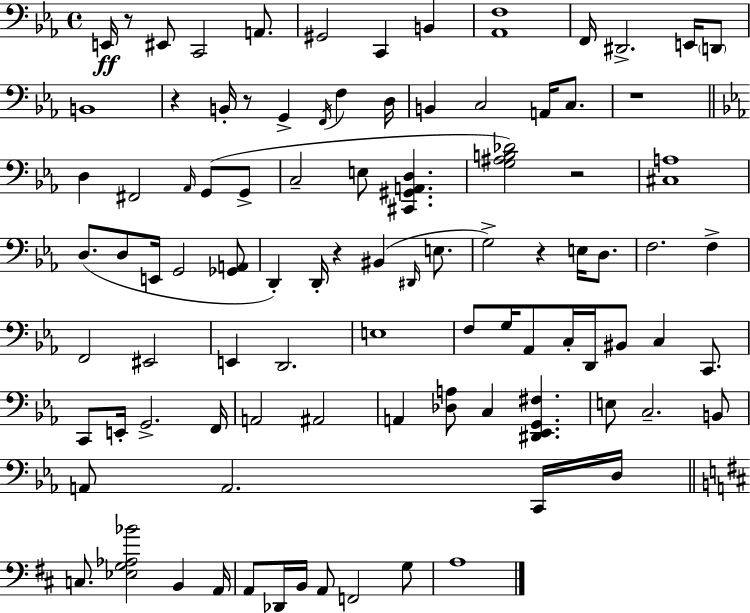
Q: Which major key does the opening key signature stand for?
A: Eb major